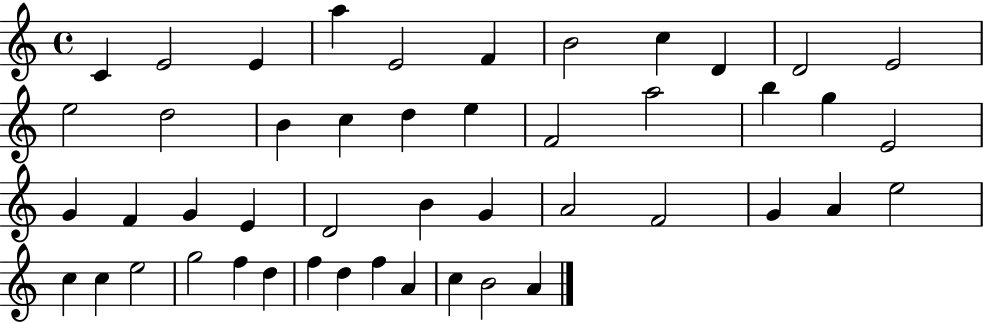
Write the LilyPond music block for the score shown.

{
  \clef treble
  \time 4/4
  \defaultTimeSignature
  \key c \major
  c'4 e'2 e'4 | a''4 e'2 f'4 | b'2 c''4 d'4 | d'2 e'2 | \break e''2 d''2 | b'4 c''4 d''4 e''4 | f'2 a''2 | b''4 g''4 e'2 | \break g'4 f'4 g'4 e'4 | d'2 b'4 g'4 | a'2 f'2 | g'4 a'4 e''2 | \break c''4 c''4 e''2 | g''2 f''4 d''4 | f''4 d''4 f''4 a'4 | c''4 b'2 a'4 | \break \bar "|."
}